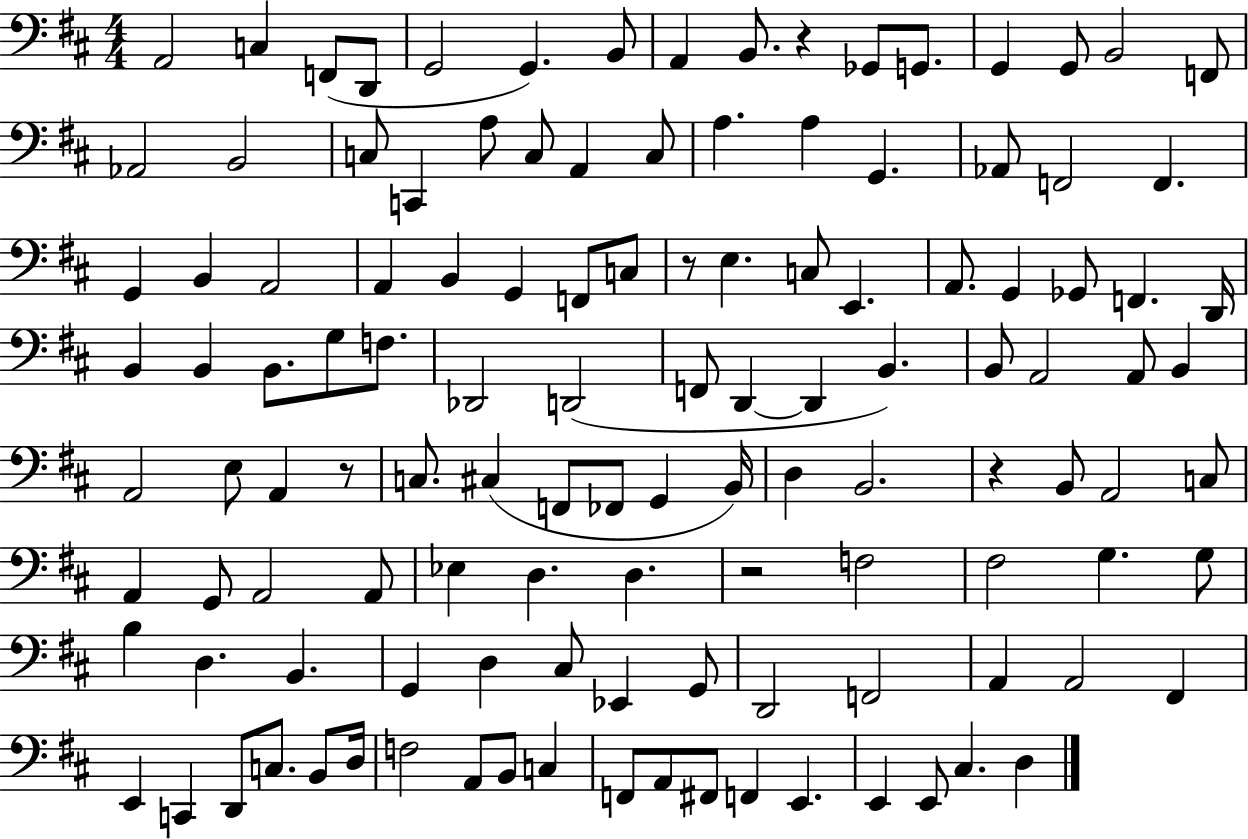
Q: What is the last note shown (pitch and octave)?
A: D3